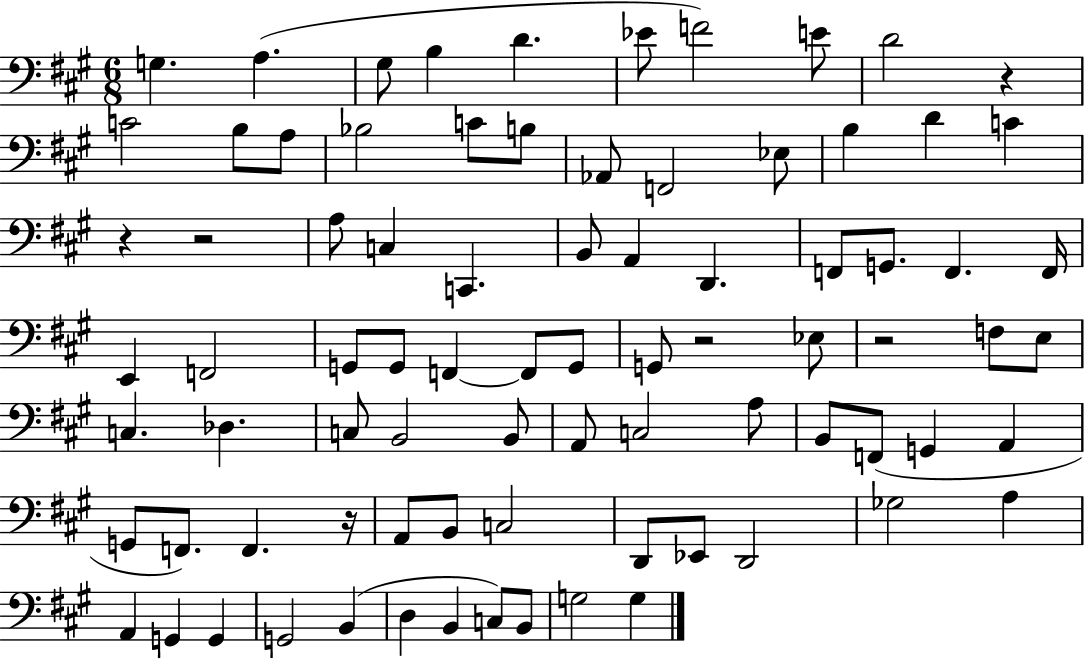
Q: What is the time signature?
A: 6/8